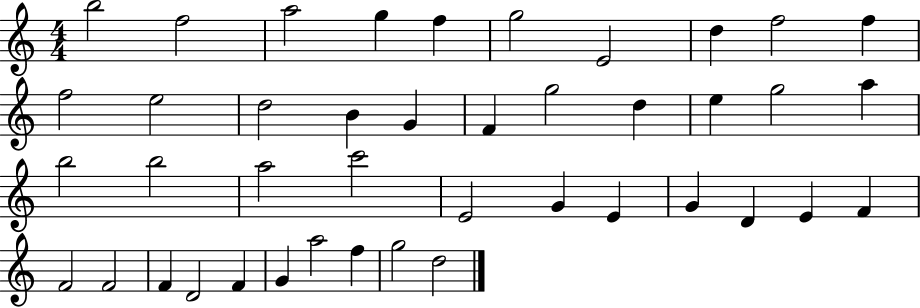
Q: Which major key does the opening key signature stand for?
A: C major